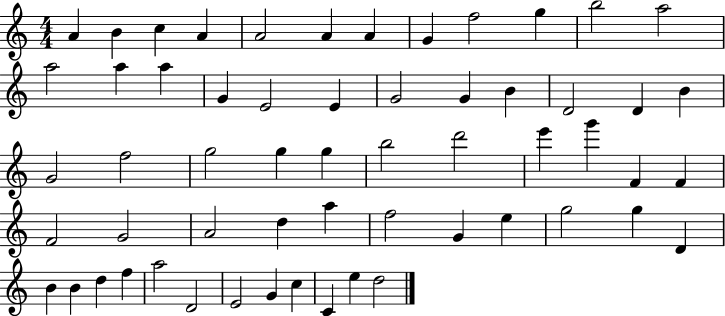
X:1
T:
M:4/4
L:1/8
K:C
A2 B2 c2 A2 | A4 A2 A2 | G2 f4 g2 | b4 a4 |
a4 a2 a2 | G2 E4 E2 | G4 G2 B2 | D4 D2 B2 |
G4 f4 | g4 g2 g2 | b4 d'4 | e'2 g'2 F2 F2 |
F4 G4 | A4 d2 a2 | f4 G2 e2 | g4 g2 D2 |
B2 B2 d2 f2 | a4 D4 | E4 G2 c2 | C2 e2 d4 |]